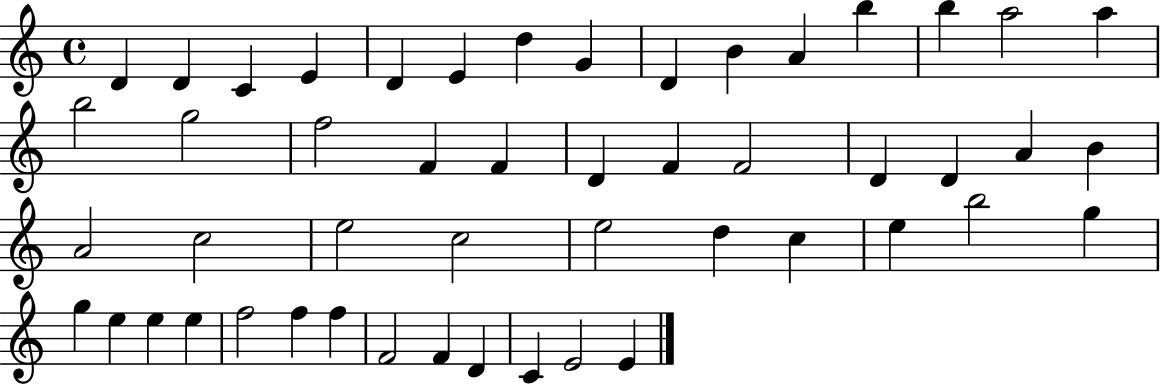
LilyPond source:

{
  \clef treble
  \time 4/4
  \defaultTimeSignature
  \key c \major
  d'4 d'4 c'4 e'4 | d'4 e'4 d''4 g'4 | d'4 b'4 a'4 b''4 | b''4 a''2 a''4 | \break b''2 g''2 | f''2 f'4 f'4 | d'4 f'4 f'2 | d'4 d'4 a'4 b'4 | \break a'2 c''2 | e''2 c''2 | e''2 d''4 c''4 | e''4 b''2 g''4 | \break g''4 e''4 e''4 e''4 | f''2 f''4 f''4 | f'2 f'4 d'4 | c'4 e'2 e'4 | \break \bar "|."
}